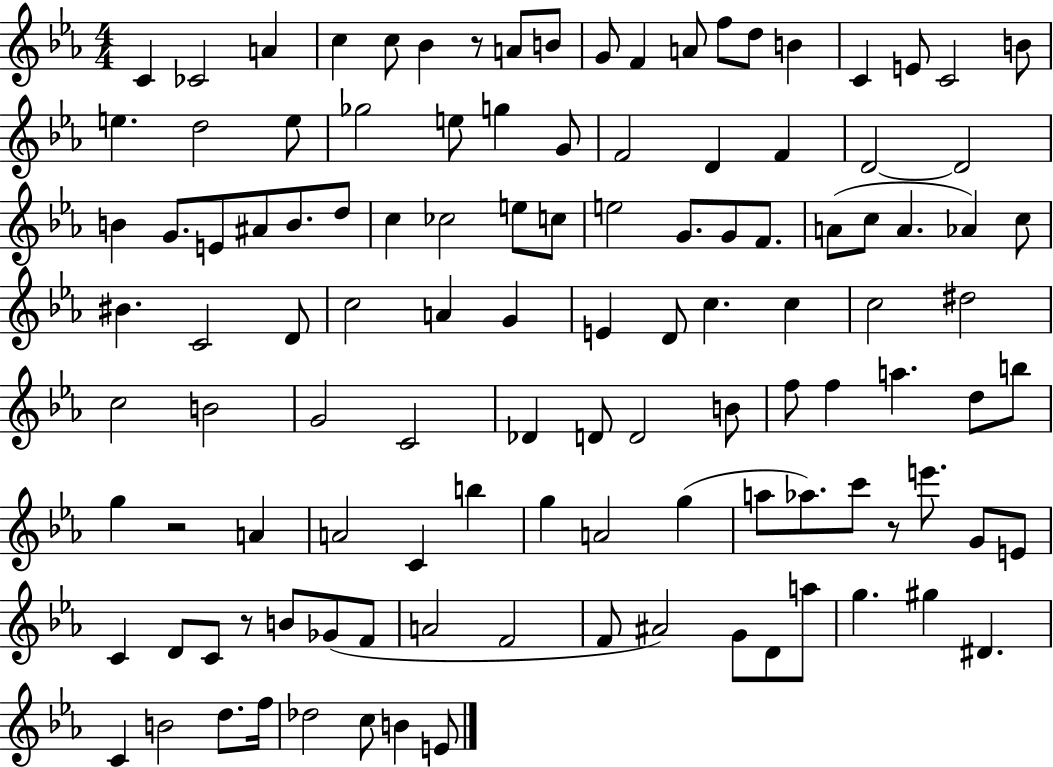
C4/q Cb4/h A4/q C5/q C5/e Bb4/q R/e A4/e B4/e G4/e F4/q A4/e F5/e D5/e B4/q C4/q E4/e C4/h B4/e E5/q. D5/h E5/e Gb5/h E5/e G5/q G4/e F4/h D4/q F4/q D4/h D4/h B4/q G4/e. E4/e A#4/e B4/e. D5/e C5/q Cb5/h E5/e C5/e E5/h G4/e. G4/e F4/e. A4/e C5/e A4/q. Ab4/q C5/e B#4/q. C4/h D4/e C5/h A4/q G4/q E4/q D4/e C5/q. C5/q C5/h D#5/h C5/h B4/h G4/h C4/h Db4/q D4/e D4/h B4/e F5/e F5/q A5/q. D5/e B5/e G5/q R/h A4/q A4/h C4/q B5/q G5/q A4/h G5/q A5/e Ab5/e. C6/e R/e E6/e. G4/e E4/e C4/q D4/e C4/e R/e B4/e Gb4/e F4/e A4/h F4/h F4/e A#4/h G4/e D4/e A5/e G5/q. G#5/q D#4/q. C4/q B4/h D5/e. F5/s Db5/h C5/e B4/q E4/e